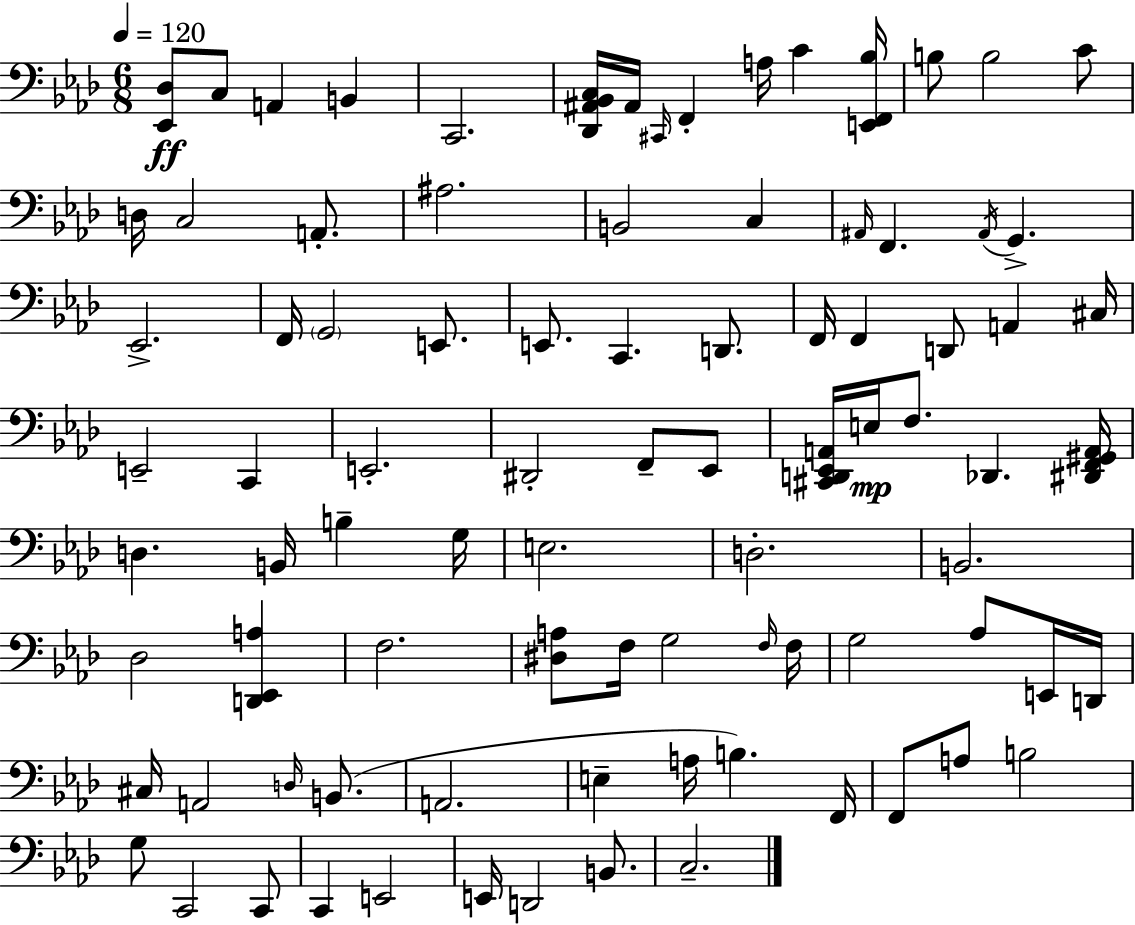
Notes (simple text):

[Eb2,Db3]/e C3/e A2/q B2/q C2/h. [Db2,A#2,Bb2,C3]/s A#2/s {C#2/s} F2/q A3/s C4/q [E2,F2,Bb3]/s B3/e B3/h C4/e D3/s C3/h A2/e. A#3/h. B2/h C3/q {A#2/s} F2/q. {A#2/s} G2/q. Eb2/h. F2/s G2/h E2/e. E2/e. C2/q. D2/e. F2/s F2/q D2/e A2/q C#3/s E2/h C2/q E2/h. D#2/h F2/e Eb2/e [C#2,D2,Eb2,A2]/s E3/s F3/e. Db2/q. [D#2,F2,G#2,A2]/s D3/q. B2/s B3/q G3/s E3/h. D3/h. B2/h. Db3/h [D2,Eb2,A3]/q F3/h. [D#3,A3]/e F3/s G3/h {F3/s} F3/s G3/h Ab3/e E2/s D2/s C#3/s A2/h {D3/s} B2/e. A2/h. E3/q A3/s B3/q. F2/s F2/e A3/e B3/h G3/e C2/h C2/e C2/q E2/h E2/s D2/h B2/e. C3/h.